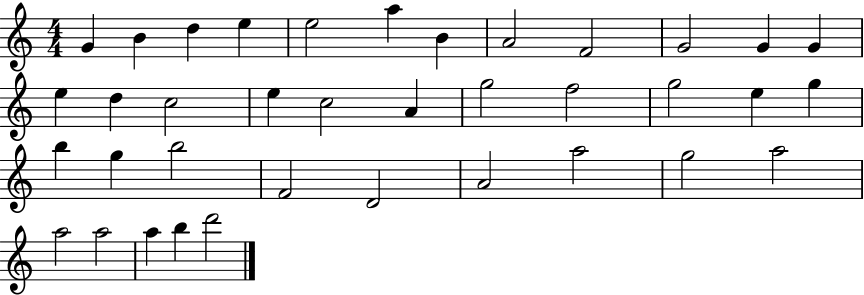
X:1
T:
M:4/4
L:1/8
K:C
G2 B2 d2 e2 | e4 a2 B2 | A4 F4 | G4 G2 G2 |
e2 d2 c4 | e2 c4 A2 | g4 f4 | g4 e2 g2 |
b2 g2 b4 | F4 D4 | A4 a4 | g4 a4 |
a4 a4 | a2 b2 d'4 |]